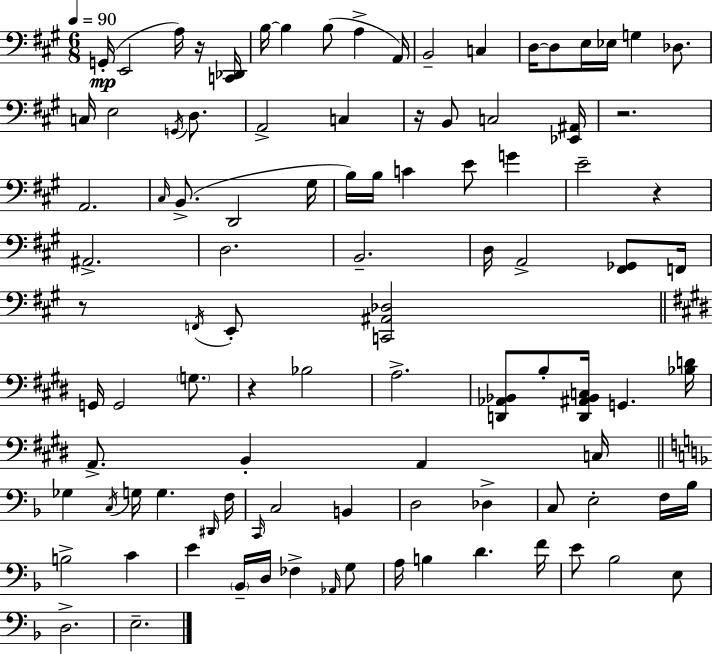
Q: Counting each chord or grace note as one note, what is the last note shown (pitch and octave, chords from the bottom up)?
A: E3